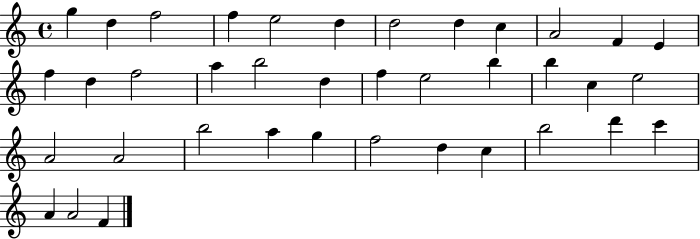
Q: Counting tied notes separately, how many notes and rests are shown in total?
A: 38